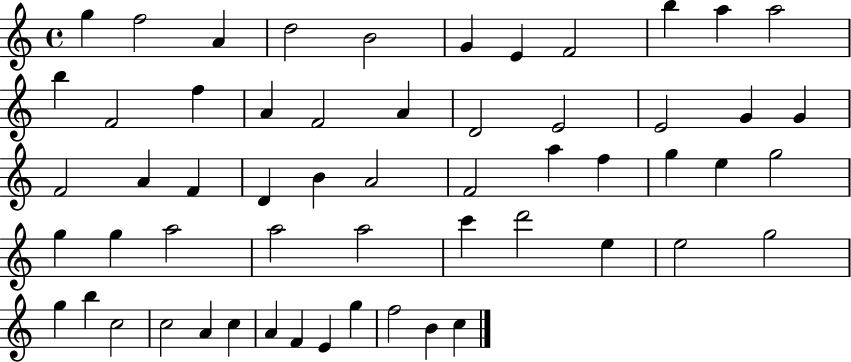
{
  \clef treble
  \time 4/4
  \defaultTimeSignature
  \key c \major
  g''4 f''2 a'4 | d''2 b'2 | g'4 e'4 f'2 | b''4 a''4 a''2 | \break b''4 f'2 f''4 | a'4 f'2 a'4 | d'2 e'2 | e'2 g'4 g'4 | \break f'2 a'4 f'4 | d'4 b'4 a'2 | f'2 a''4 f''4 | g''4 e''4 g''2 | \break g''4 g''4 a''2 | a''2 a''2 | c'''4 d'''2 e''4 | e''2 g''2 | \break g''4 b''4 c''2 | c''2 a'4 c''4 | a'4 f'4 e'4 g''4 | f''2 b'4 c''4 | \break \bar "|."
}